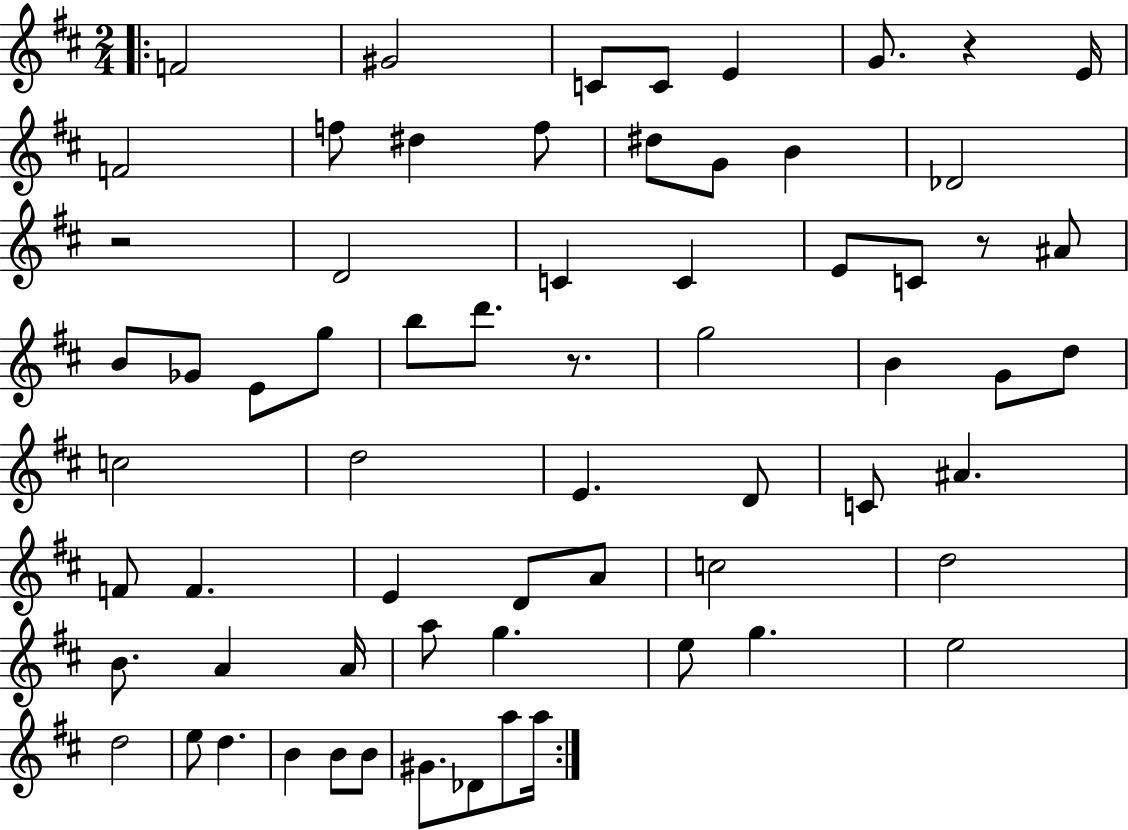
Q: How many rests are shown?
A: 4